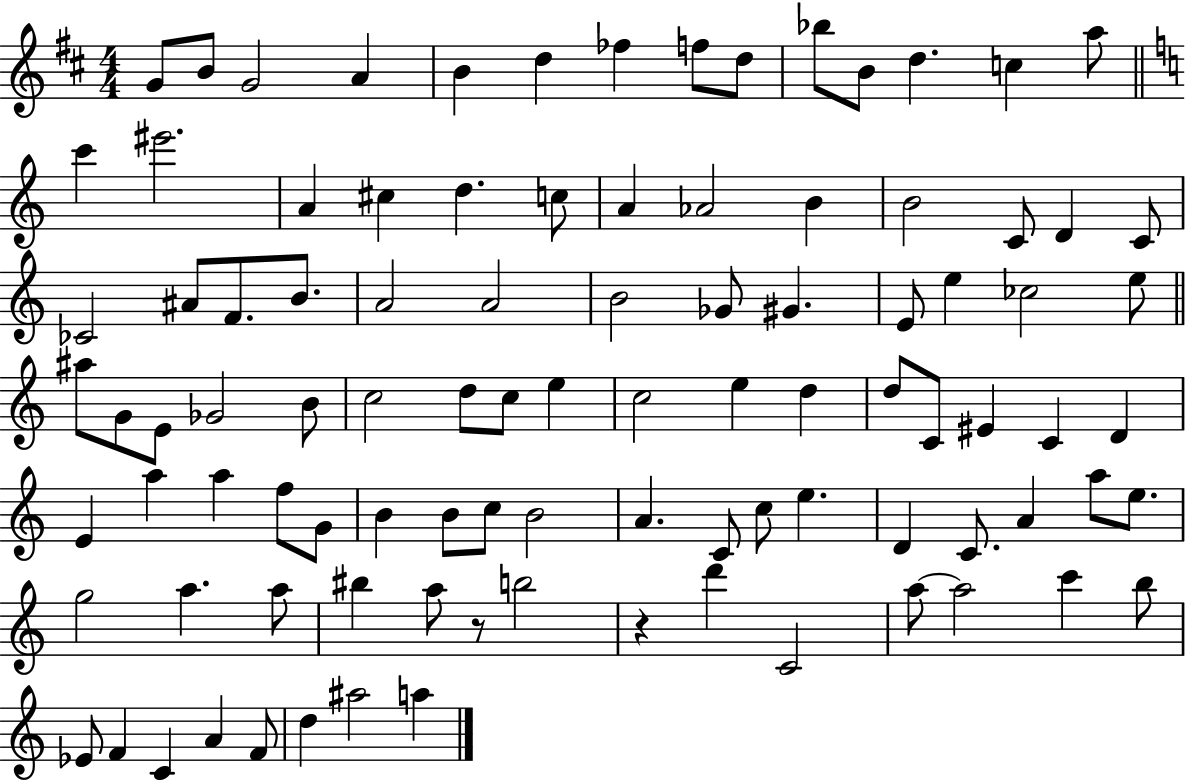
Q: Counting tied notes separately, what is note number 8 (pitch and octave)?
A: F5